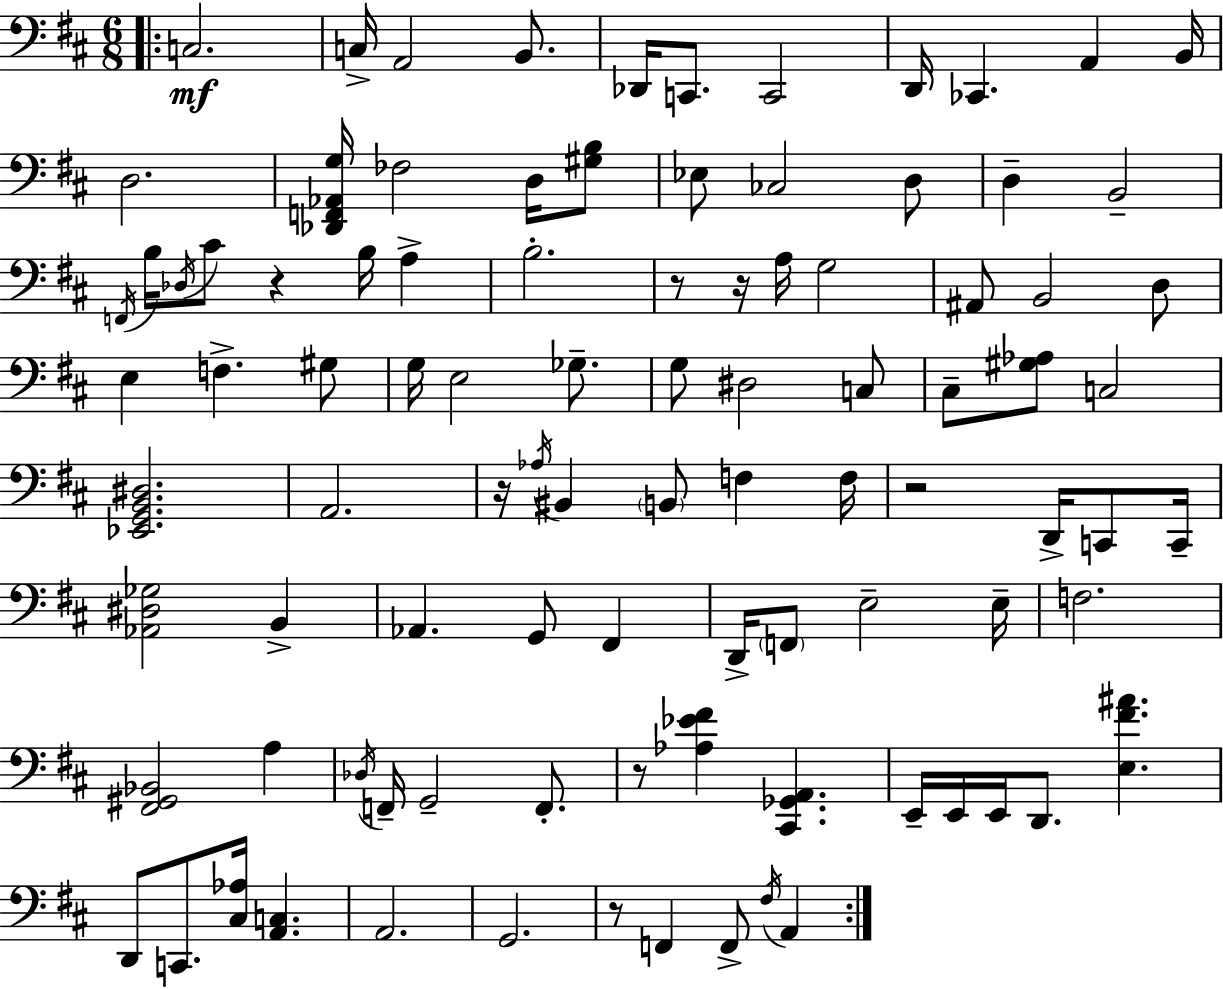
C3/h. C3/s A2/h B2/e. Db2/s C2/e. C2/h D2/s Cb2/q. A2/q B2/s D3/h. [Db2,F2,Ab2,G3]/s Fb3/h D3/s [G#3,B3]/e Eb3/e Cb3/h D3/e D3/q B2/h {F2/s} B3/s {Db3/s} C#4/e R/q B3/s A3/q B3/h. R/e R/s A3/s G3/h A#2/e B2/h D3/e E3/q F3/q. G#3/e G3/s E3/h Gb3/e. G3/e D#3/h C3/e C#3/e [G#3,Ab3]/e C3/h [Eb2,G2,B2,D#3]/h. A2/h. R/s {Ab3/s} B#2/q B2/e F3/q F3/s R/h D2/s C2/e C2/s [Ab2,D#3,Gb3]/h B2/q Ab2/q. G2/e F#2/q D2/s F2/e E3/h E3/s F3/h. [F#2,G#2,Bb2]/h A3/q {Db3/s} F2/s G2/h F2/e. R/e [Ab3,Eb4,F#4]/q [C#2,Gb2,A2]/q. E2/s E2/s E2/s D2/e. [E3,F#4,A#4]/q. D2/e C2/e. [C#3,Ab3]/s [A2,C3]/q. A2/h. G2/h. R/e F2/q F2/e {F#3/s} A2/q